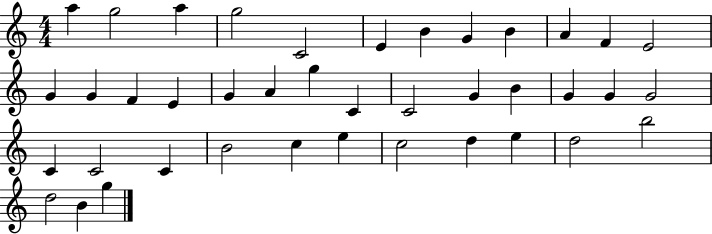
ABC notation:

X:1
T:
M:4/4
L:1/8
K:C
a2 g4 a2 | g4 C4 | E2 B2 G2 B2 | A2 F2 E4 |
G2 G2 F2 E2 | G2 A2 g2 C2 | C4 G2 B2 | G2 G2 G4 |
C2 C4 C2 | B4 c2 e2 | c4 d2 e2 | d4 b4 |
d4 B2 g2 |]